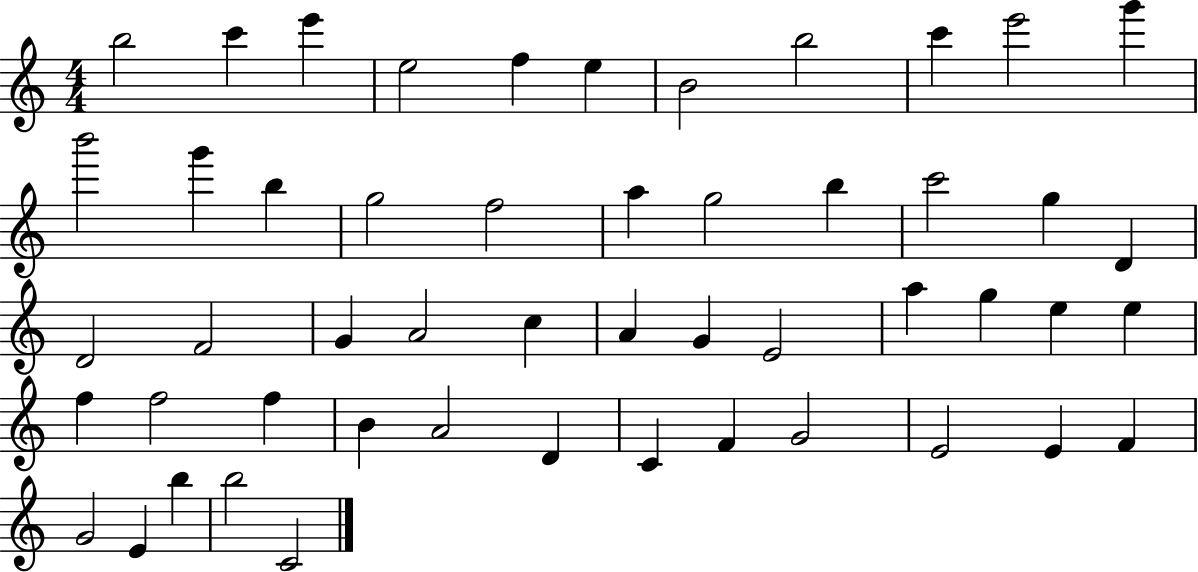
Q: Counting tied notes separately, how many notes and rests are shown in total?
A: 51